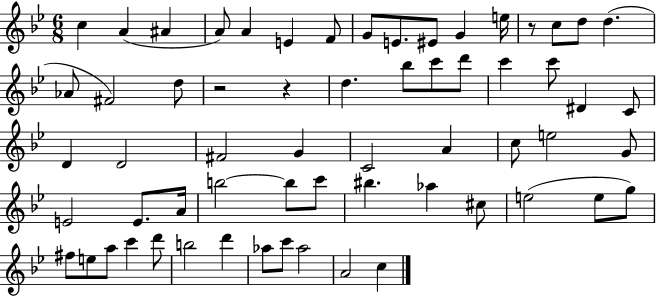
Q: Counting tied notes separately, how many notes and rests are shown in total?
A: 62